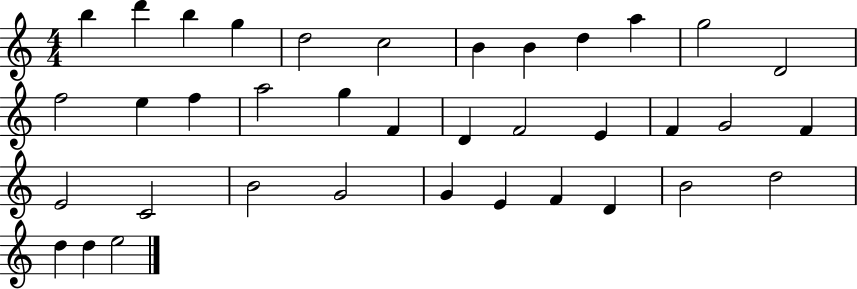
B5/q D6/q B5/q G5/q D5/h C5/h B4/q B4/q D5/q A5/q G5/h D4/h F5/h E5/q F5/q A5/h G5/q F4/q D4/q F4/h E4/q F4/q G4/h F4/q E4/h C4/h B4/h G4/h G4/q E4/q F4/q D4/q B4/h D5/h D5/q D5/q E5/h